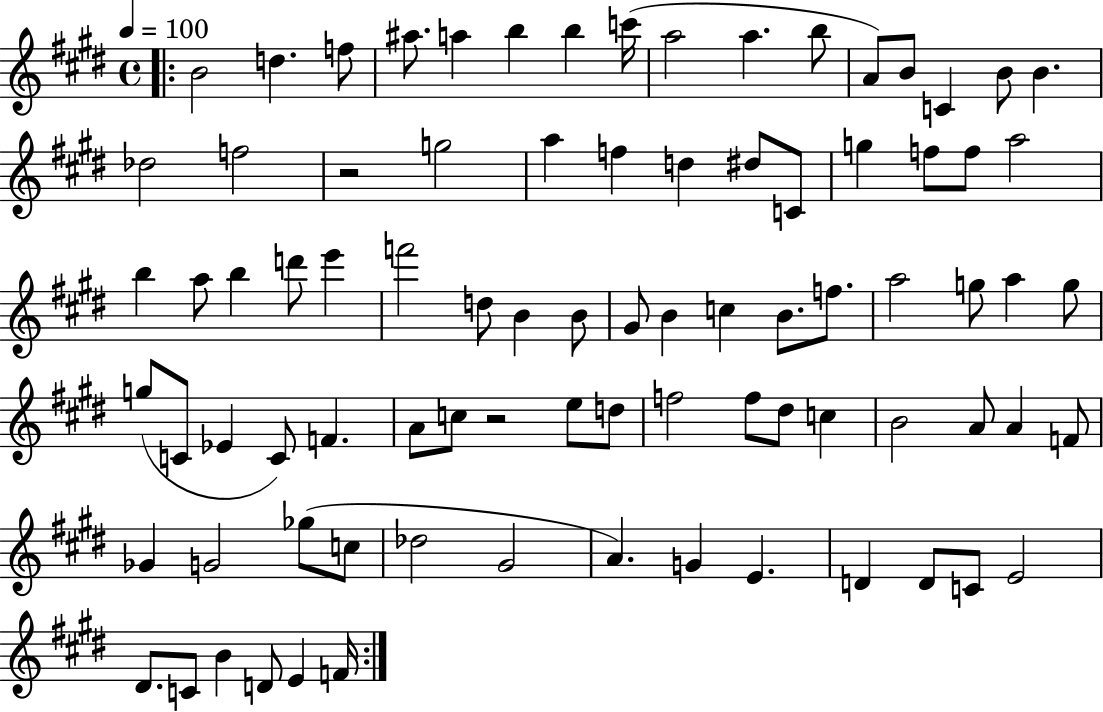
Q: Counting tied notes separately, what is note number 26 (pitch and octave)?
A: F5